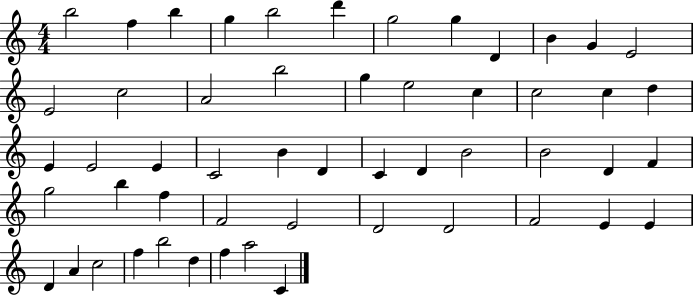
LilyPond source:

{
  \clef treble
  \numericTimeSignature
  \time 4/4
  \key c \major
  b''2 f''4 b''4 | g''4 b''2 d'''4 | g''2 g''4 d'4 | b'4 g'4 e'2 | \break e'2 c''2 | a'2 b''2 | g''4 e''2 c''4 | c''2 c''4 d''4 | \break e'4 e'2 e'4 | c'2 b'4 d'4 | c'4 d'4 b'2 | b'2 d'4 f'4 | \break g''2 b''4 f''4 | f'2 e'2 | d'2 d'2 | f'2 e'4 e'4 | \break d'4 a'4 c''2 | f''4 b''2 d''4 | f''4 a''2 c'4 | \bar "|."
}